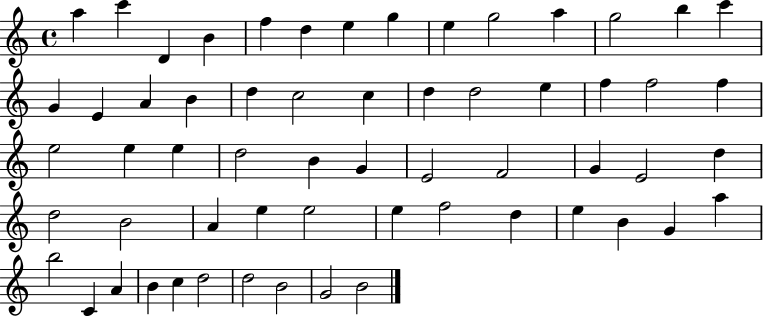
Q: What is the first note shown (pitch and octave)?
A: A5